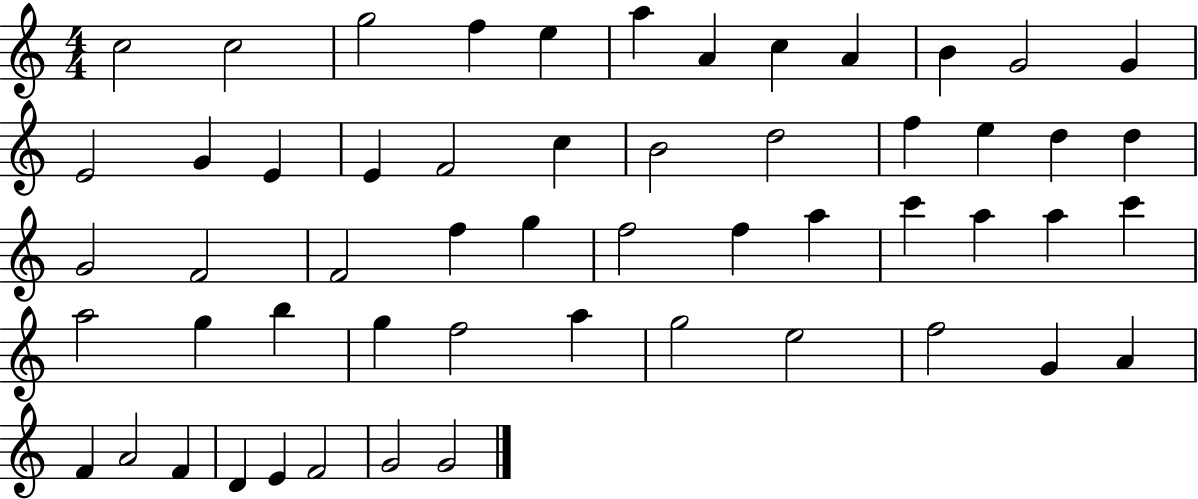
C5/h C5/h G5/h F5/q E5/q A5/q A4/q C5/q A4/q B4/q G4/h G4/q E4/h G4/q E4/q E4/q F4/h C5/q B4/h D5/h F5/q E5/q D5/q D5/q G4/h F4/h F4/h F5/q G5/q F5/h F5/q A5/q C6/q A5/q A5/q C6/q A5/h G5/q B5/q G5/q F5/h A5/q G5/h E5/h F5/h G4/q A4/q F4/q A4/h F4/q D4/q E4/q F4/h G4/h G4/h